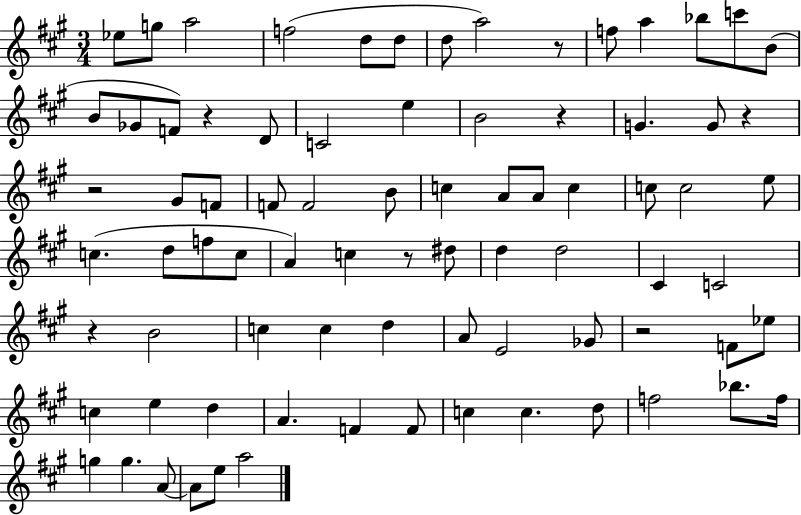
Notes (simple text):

Eb5/e G5/e A5/h F5/h D5/e D5/e D5/e A5/h R/e F5/e A5/q Bb5/e C6/e B4/e B4/e Gb4/e F4/e R/q D4/e C4/h E5/q B4/h R/q G4/q. G4/e R/q R/h G#4/e F4/e F4/e F4/h B4/e C5/q A4/e A4/e C5/q C5/e C5/h E5/e C5/q. D5/e F5/e C5/e A4/q C5/q R/e D#5/e D5/q D5/h C#4/q C4/h R/q B4/h C5/q C5/q D5/q A4/e E4/h Gb4/e R/h F4/e Eb5/e C5/q E5/q D5/q A4/q. F4/q F4/e C5/q C5/q. D5/e F5/h Bb5/e. F5/s G5/q G5/q. A4/e A4/e E5/e A5/h